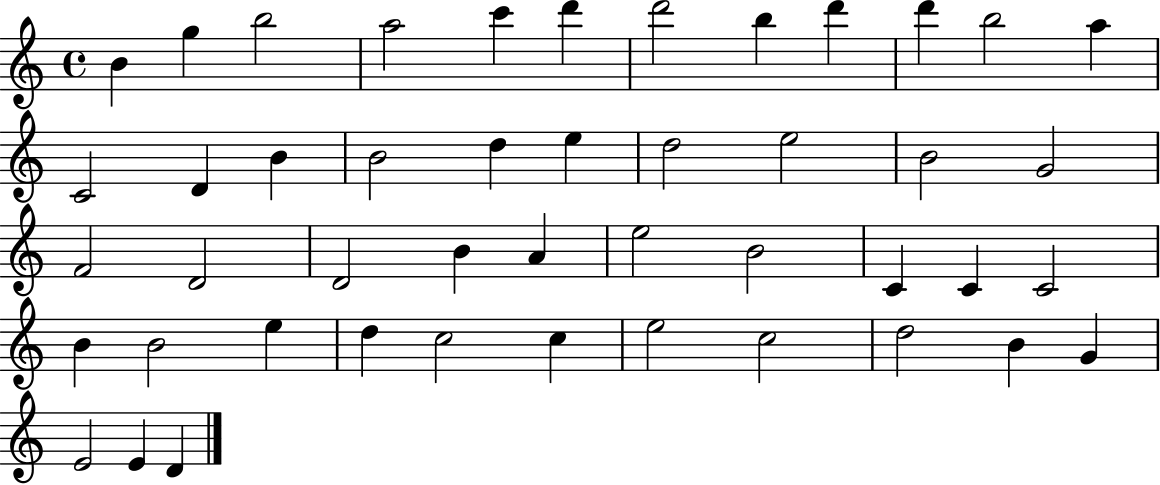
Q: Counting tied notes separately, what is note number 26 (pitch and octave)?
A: B4